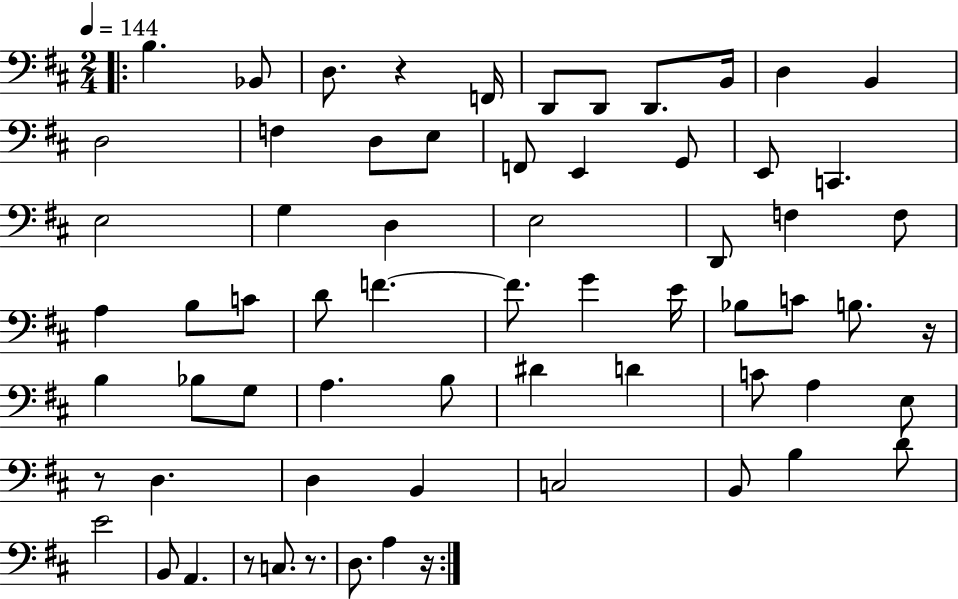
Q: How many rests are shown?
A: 6